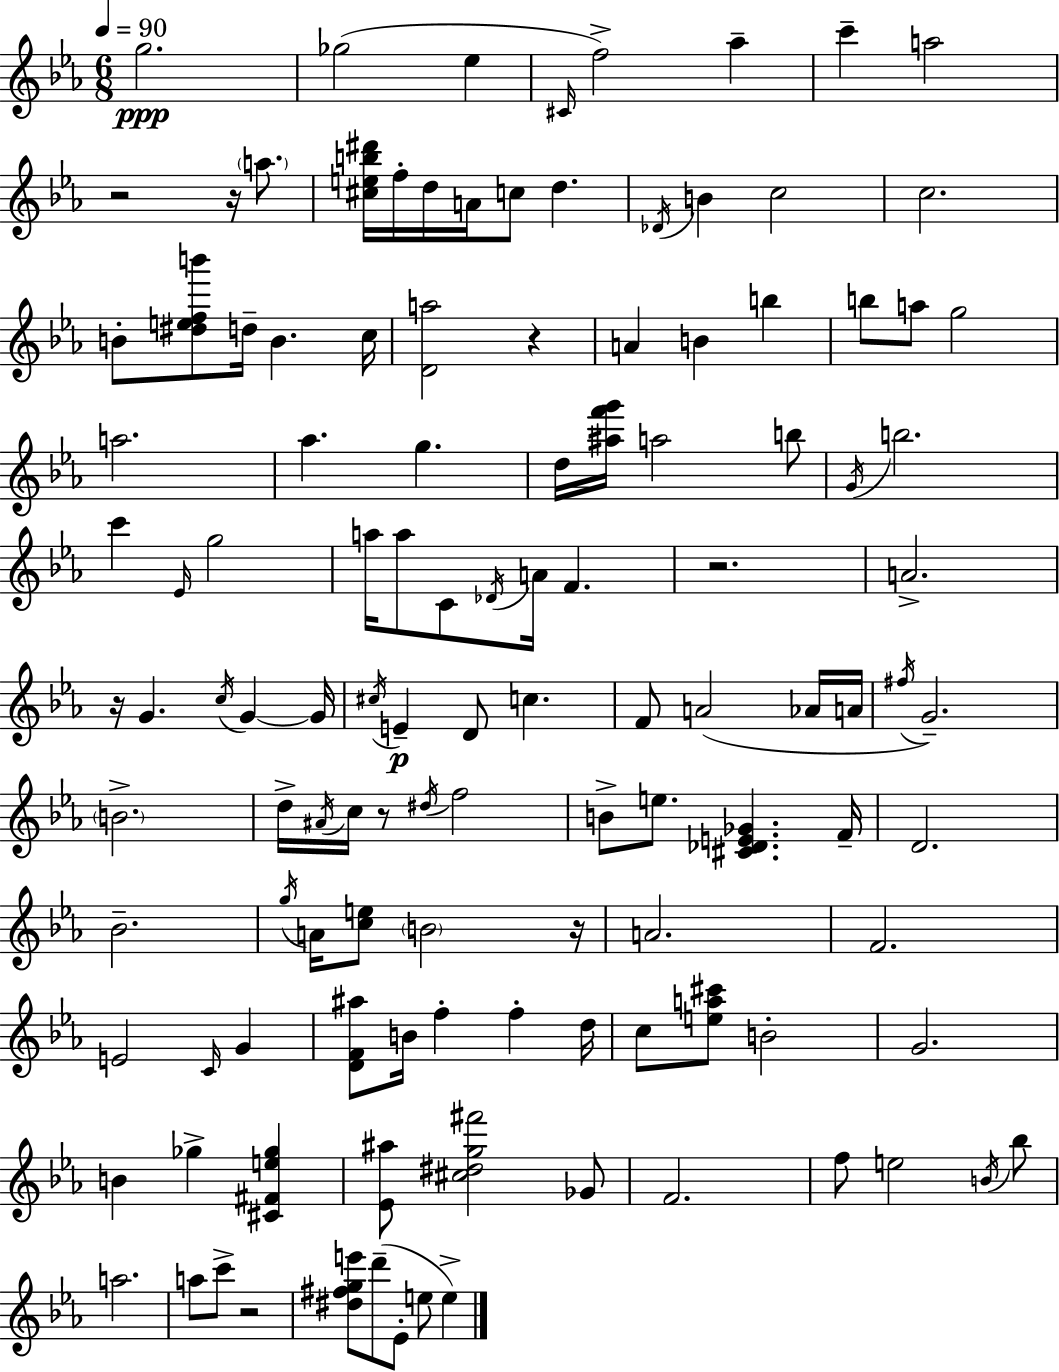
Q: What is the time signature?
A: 6/8